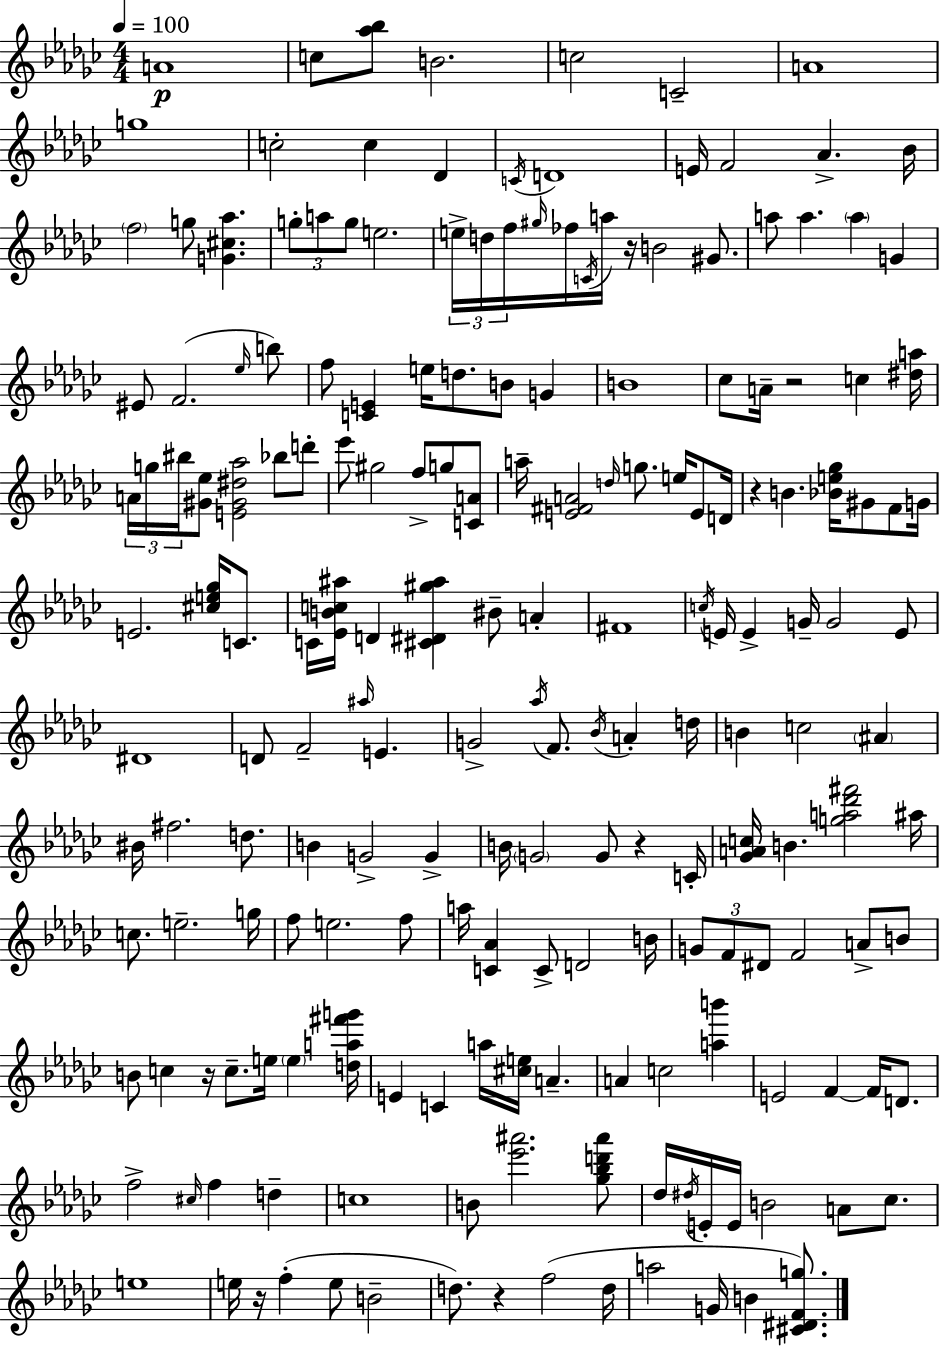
{
  \clef treble
  \numericTimeSignature
  \time 4/4
  \key ees \minor
  \tempo 4 = 100
  a'1\p | c''8 <aes'' bes''>8 b'2. | c''2 c'2-- | a'1 | \break g''1 | c''2-. c''4 des'4 | \acciaccatura { c'16 } d'1 | e'16 f'2 aes'4.-> bes'16 | \break \parenthesize f''2 g''8 <g' cis'' aes''>4. | \tuplet 3/2 { g''8-. a''8 g''8 } e''2. | \tuplet 3/2 { e''16-> d''16 f''16 } \grace { gis''16 } fes''16 \acciaccatura { c'16 } a''16 r16 b'2 gis'8. | a''8 a''4. \parenthesize a''4 g'4 | \break eis'8 f'2.( \grace { ees''16 } b''8) | f''8 <c' e'>4 e''16 d''8. b'8 g'4 | b'1 | ces''8 a'16-- r2 c''4 <dis'' a''>16 | \break \tuplet 3/2 { a'16 g''16 bis''16 } <gis' ees''>8 <e' gis' dis'' aes''>2 bes''8 d'''8-. | ees'''8 gis''2 f''8-> g''8 <c' a'>8 | a''16-- <e' fis' a'>2 \grace { d''16 } g''8. e''16 e'8 d'16 | r4 b'4. <bes' e'' ges''>16 gis'8 f'8 g'16 | \break e'2. <cis'' e'' ges''>16 c'8. | c'16 <ees' b' c'' ais''>16 d'4 <cis' dis' gis'' ais''>4 bis'8-- a'4-. | fis'1 | \acciaccatura { c''16 } e'16 e'4-> g'16-- g'2 e'8 | \break dis'1 | d'8 f'2-- \grace { ais''16 } e'4. | g'2-> \acciaccatura { aes''16 } f'8. \acciaccatura { bes'16 } a'4-. d''16 | b'4 c''2 \parenthesize ais'4 | \break bis'16 fis''2. d''8. | b'4 g'2-> g'4-> | b'16 \parenthesize g'2 g'8 r4 c'16-. | <ges' a' c''>16 b'4. <g'' a'' des''' fis'''>2 ais''16 | \break c''8. e''2.-- g''16 | f''8 e''2. f''8 | a''16 <c' aes'>4 c'8-> d'2 b'16 | \tuplet 3/2 { g'8 f'8 dis'8 } f'2 a'8-> b'8 | \break b'8 c''4 r16 c''8.-- e''16 \parenthesize e''4 <d'' a'' fis''' g'''>16 | e'4 c'4 a''16 <cis'' e''>16 a'4.-- | a'4 c''2 <a'' b'''>4 | e'2 f'4~ f'16 d'8. | \break f''2-> \grace { cis''16 } f''4 d''4-- | c''1 | b'8 <ees''' ais'''>2. <ges'' bes'' d''' ais'''>8 | des''16 \acciaccatura { dis''16 } e'16-. e'16 b'2 a'8 ces''8. | \break e''1 | e''16 r16 f''4-.( e''8 b'2-- | d''8.) r4 f''2( d''16 | a''2 g'16 b'4 <cis' dis' f' g''>8.) | \break \bar "|."
}